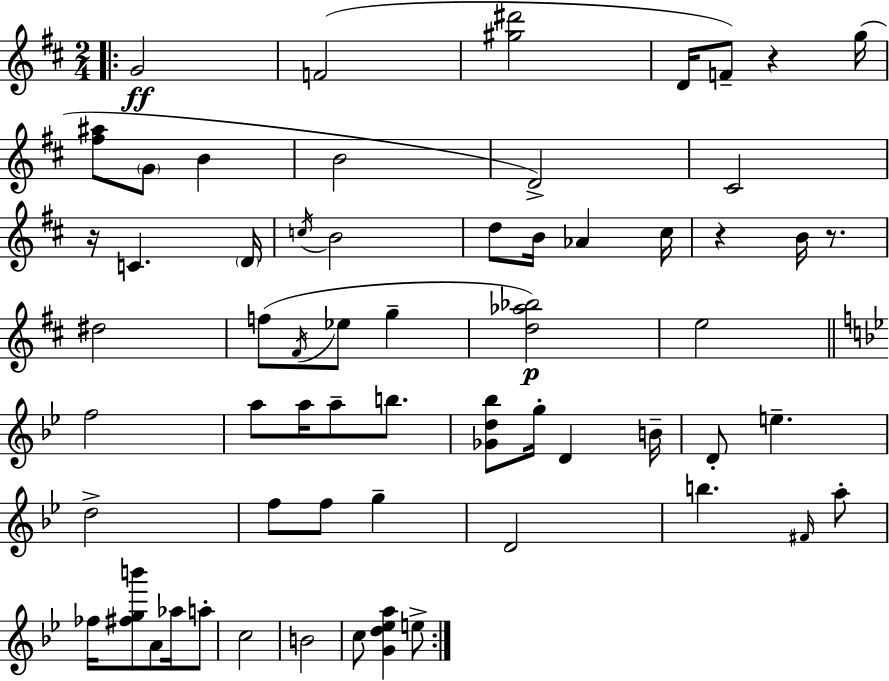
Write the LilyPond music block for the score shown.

{
  \clef treble
  \numericTimeSignature
  \time 2/4
  \key d \major
  \repeat volta 2 { \bar ".|:" g'2\ff | f'2( | <gis'' dis'''>2 | d'16 f'8--) r4 g''16( | \break <fis'' ais''>8 \parenthesize g'8 b'4 | b'2 | d'2->) | cis'2 | \break r16 c'4. \parenthesize d'16 | \acciaccatura { c''16 } b'2 | d''8 b'16 aes'4 cis''16 | r4 b'16 r8. | \break dis''2 | f''8( \acciaccatura { fis'16 } ees''8 g''4-- | <d'' aes'' bes''>2\p) | e''2 | \break \bar "||" \break \key g \minor f''2 | a''8 a''16 a''8-- b''8. | <ges' d'' bes''>8 g''16-. d'4 b'16-- | d'8-. e''4.-- | \break d''2-> | f''8 f''8 g''4-- | d'2 | b''4. \grace { fis'16 } a''8-. | \break fes''16 <fis'' g'' b'''>8 a'8 aes''16 a''8-. | c''2 | b'2 | c''8 <g' d'' ees'' a''>4 e''8-> | \break }
}